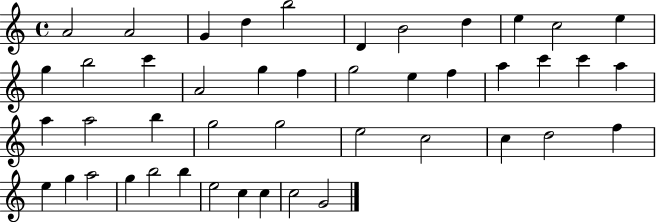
{
  \clef treble
  \time 4/4
  \defaultTimeSignature
  \key c \major
  a'2 a'2 | g'4 d''4 b''2 | d'4 b'2 d''4 | e''4 c''2 e''4 | \break g''4 b''2 c'''4 | a'2 g''4 f''4 | g''2 e''4 f''4 | a''4 c'''4 c'''4 a''4 | \break a''4 a''2 b''4 | g''2 g''2 | e''2 c''2 | c''4 d''2 f''4 | \break e''4 g''4 a''2 | g''4 b''2 b''4 | e''2 c''4 c''4 | c''2 g'2 | \break \bar "|."
}